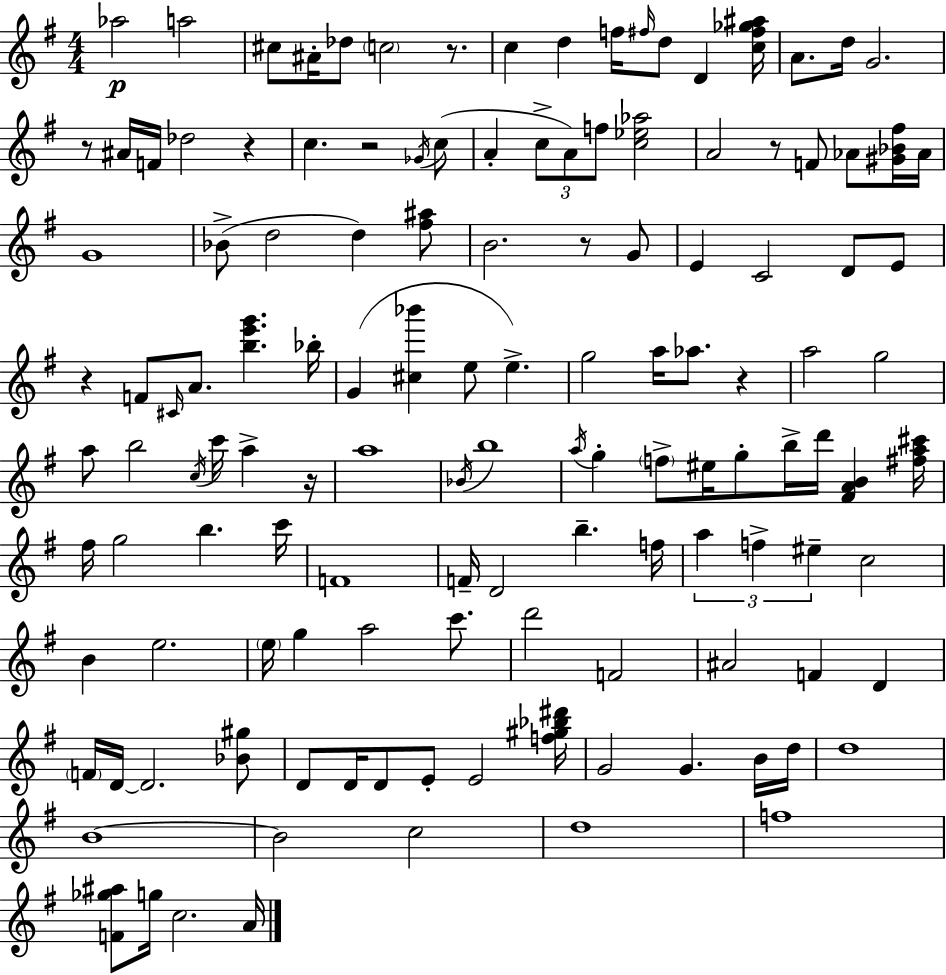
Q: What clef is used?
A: treble